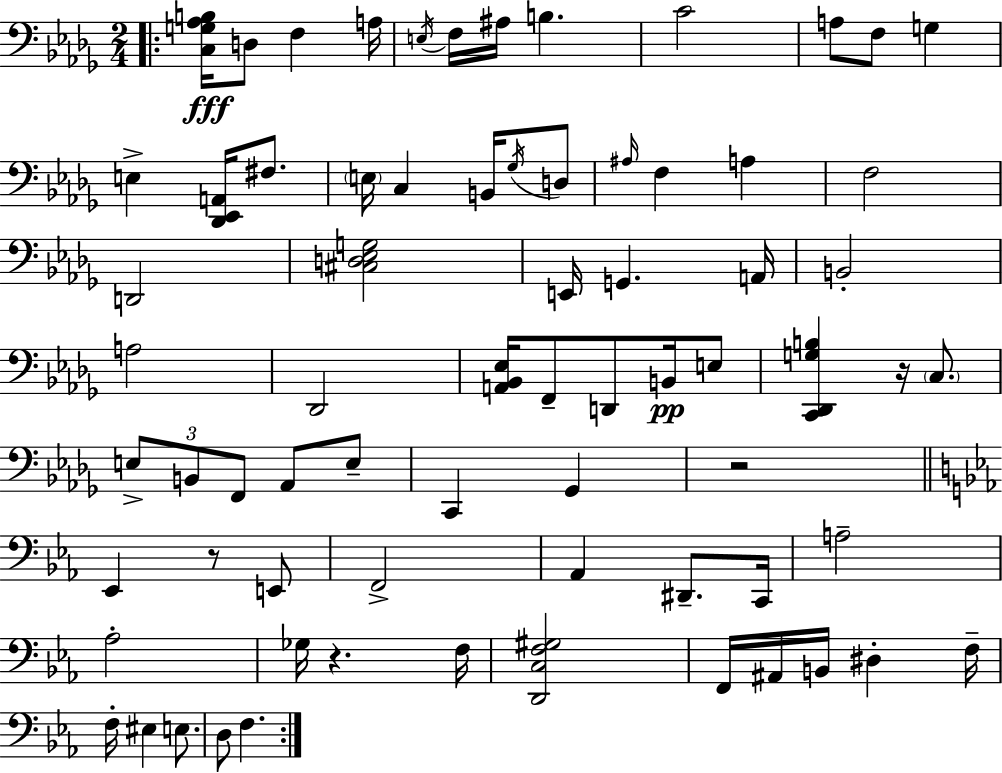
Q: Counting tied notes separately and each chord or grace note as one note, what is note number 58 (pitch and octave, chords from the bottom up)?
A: F2